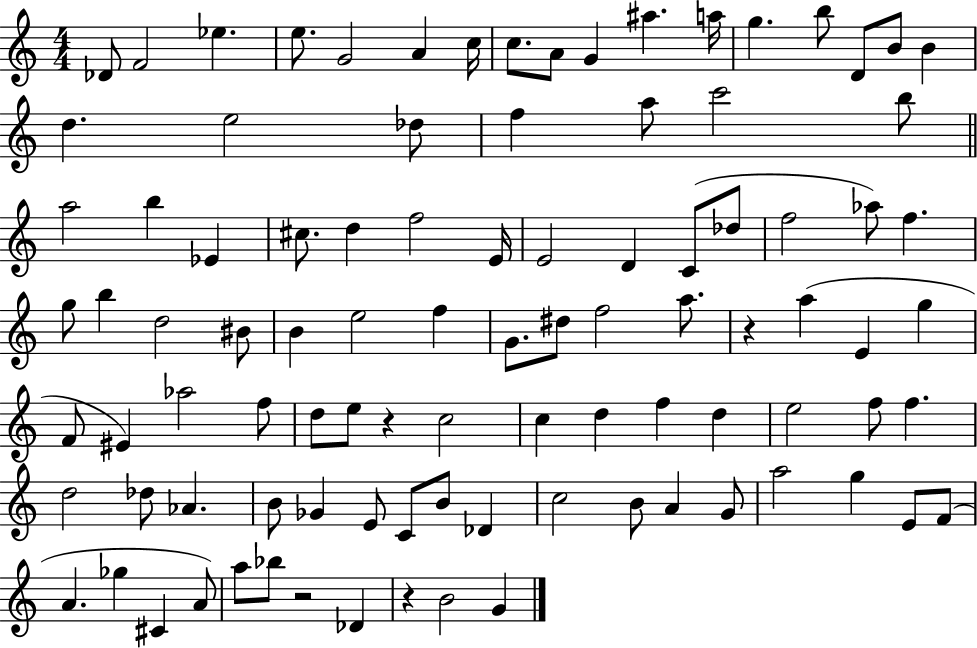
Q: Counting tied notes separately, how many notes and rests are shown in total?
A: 96